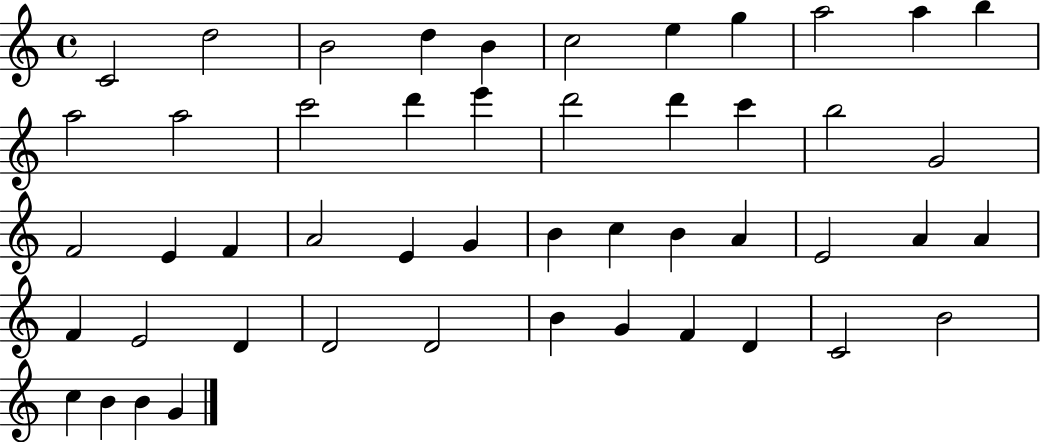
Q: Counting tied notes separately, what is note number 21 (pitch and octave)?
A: G4